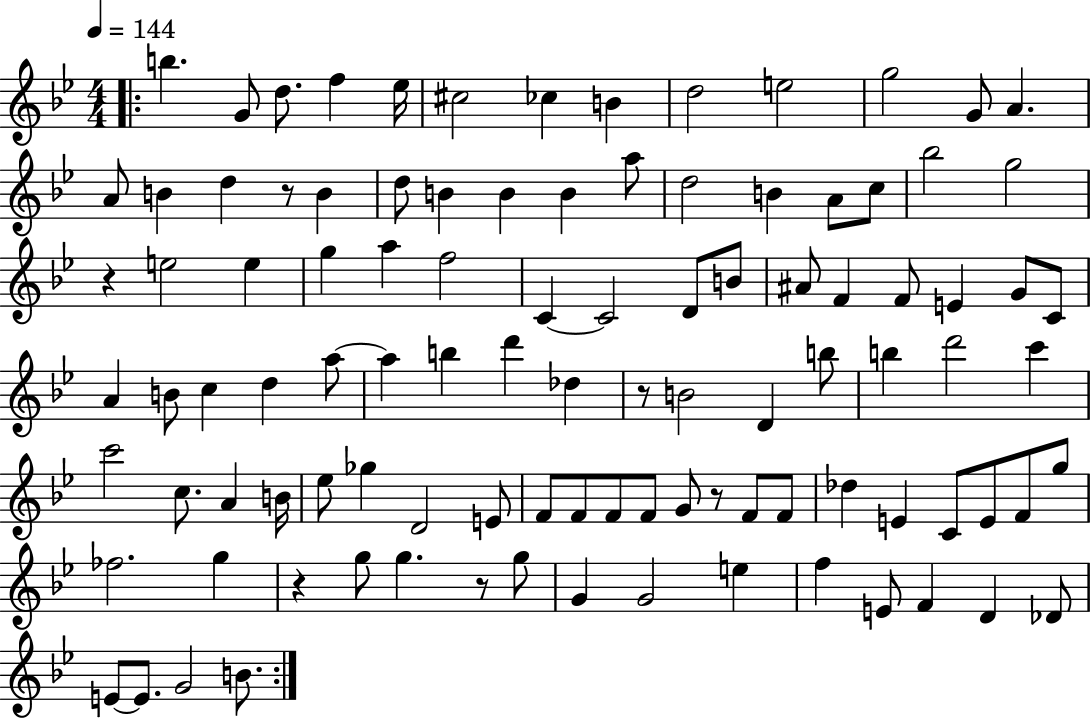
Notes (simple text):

B5/q. G4/e D5/e. F5/q Eb5/s C#5/h Cb5/q B4/q D5/h E5/h G5/h G4/e A4/q. A4/e B4/q D5/q R/e B4/q D5/e B4/q B4/q B4/q A5/e D5/h B4/q A4/e C5/e Bb5/h G5/h R/q E5/h E5/q G5/q A5/q F5/h C4/q C4/h D4/e B4/e A#4/e F4/q F4/e E4/q G4/e C4/e A4/q B4/e C5/q D5/q A5/e A5/q B5/q D6/q Db5/q R/e B4/h D4/q B5/e B5/q D6/h C6/q C6/h C5/e. A4/q B4/s Eb5/e Gb5/q D4/h E4/e F4/e F4/e F4/e F4/e G4/e R/e F4/e F4/e Db5/q E4/q C4/e E4/e F4/e G5/e Fb5/h. G5/q R/q G5/e G5/q. R/e G5/e G4/q G4/h E5/q F5/q E4/e F4/q D4/q Db4/e E4/e E4/e. G4/h B4/e.